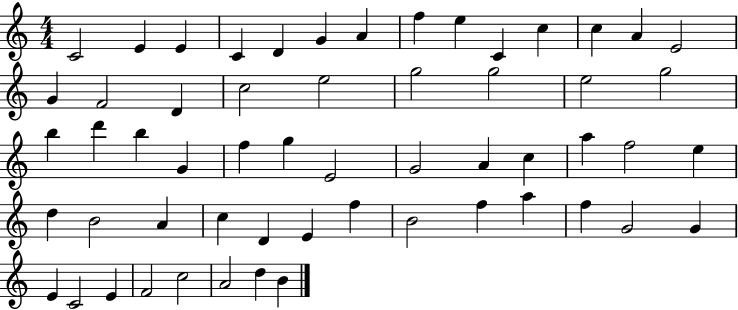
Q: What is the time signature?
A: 4/4